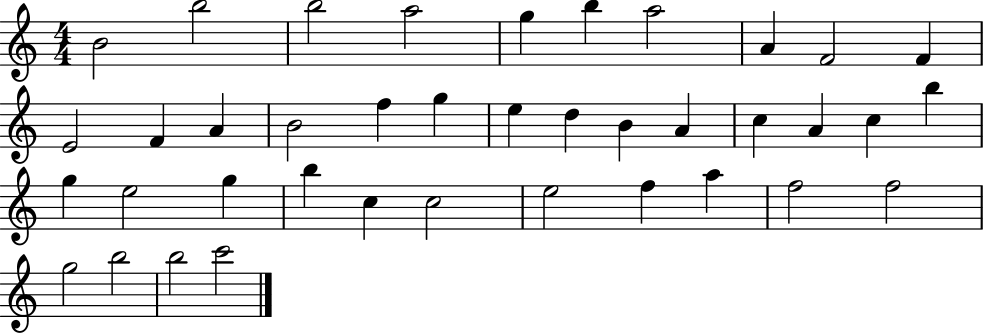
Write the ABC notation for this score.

X:1
T:
M:4/4
L:1/8
K:C
B4 b4 | b4 a4 | g2 b2 a4 | A2 F4 F2 |
E4 F2 A2 | B4 f2 g2 | e2 d2 B2 A2 | c2 A2 c2 b2 |
g2 e4 g2 | b2 c2 c4 | e4 f2 a2 | f4 f4 |
g4 b4 | b4 c'4 |]